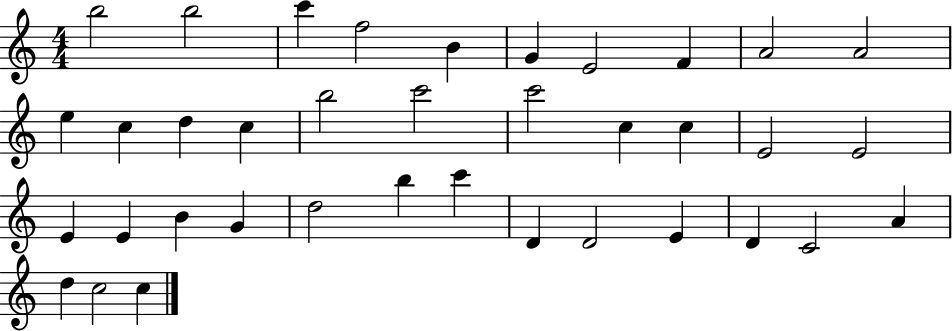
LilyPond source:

{
  \clef treble
  \numericTimeSignature
  \time 4/4
  \key c \major
  b''2 b''2 | c'''4 f''2 b'4 | g'4 e'2 f'4 | a'2 a'2 | \break e''4 c''4 d''4 c''4 | b''2 c'''2 | c'''2 c''4 c''4 | e'2 e'2 | \break e'4 e'4 b'4 g'4 | d''2 b''4 c'''4 | d'4 d'2 e'4 | d'4 c'2 a'4 | \break d''4 c''2 c''4 | \bar "|."
}